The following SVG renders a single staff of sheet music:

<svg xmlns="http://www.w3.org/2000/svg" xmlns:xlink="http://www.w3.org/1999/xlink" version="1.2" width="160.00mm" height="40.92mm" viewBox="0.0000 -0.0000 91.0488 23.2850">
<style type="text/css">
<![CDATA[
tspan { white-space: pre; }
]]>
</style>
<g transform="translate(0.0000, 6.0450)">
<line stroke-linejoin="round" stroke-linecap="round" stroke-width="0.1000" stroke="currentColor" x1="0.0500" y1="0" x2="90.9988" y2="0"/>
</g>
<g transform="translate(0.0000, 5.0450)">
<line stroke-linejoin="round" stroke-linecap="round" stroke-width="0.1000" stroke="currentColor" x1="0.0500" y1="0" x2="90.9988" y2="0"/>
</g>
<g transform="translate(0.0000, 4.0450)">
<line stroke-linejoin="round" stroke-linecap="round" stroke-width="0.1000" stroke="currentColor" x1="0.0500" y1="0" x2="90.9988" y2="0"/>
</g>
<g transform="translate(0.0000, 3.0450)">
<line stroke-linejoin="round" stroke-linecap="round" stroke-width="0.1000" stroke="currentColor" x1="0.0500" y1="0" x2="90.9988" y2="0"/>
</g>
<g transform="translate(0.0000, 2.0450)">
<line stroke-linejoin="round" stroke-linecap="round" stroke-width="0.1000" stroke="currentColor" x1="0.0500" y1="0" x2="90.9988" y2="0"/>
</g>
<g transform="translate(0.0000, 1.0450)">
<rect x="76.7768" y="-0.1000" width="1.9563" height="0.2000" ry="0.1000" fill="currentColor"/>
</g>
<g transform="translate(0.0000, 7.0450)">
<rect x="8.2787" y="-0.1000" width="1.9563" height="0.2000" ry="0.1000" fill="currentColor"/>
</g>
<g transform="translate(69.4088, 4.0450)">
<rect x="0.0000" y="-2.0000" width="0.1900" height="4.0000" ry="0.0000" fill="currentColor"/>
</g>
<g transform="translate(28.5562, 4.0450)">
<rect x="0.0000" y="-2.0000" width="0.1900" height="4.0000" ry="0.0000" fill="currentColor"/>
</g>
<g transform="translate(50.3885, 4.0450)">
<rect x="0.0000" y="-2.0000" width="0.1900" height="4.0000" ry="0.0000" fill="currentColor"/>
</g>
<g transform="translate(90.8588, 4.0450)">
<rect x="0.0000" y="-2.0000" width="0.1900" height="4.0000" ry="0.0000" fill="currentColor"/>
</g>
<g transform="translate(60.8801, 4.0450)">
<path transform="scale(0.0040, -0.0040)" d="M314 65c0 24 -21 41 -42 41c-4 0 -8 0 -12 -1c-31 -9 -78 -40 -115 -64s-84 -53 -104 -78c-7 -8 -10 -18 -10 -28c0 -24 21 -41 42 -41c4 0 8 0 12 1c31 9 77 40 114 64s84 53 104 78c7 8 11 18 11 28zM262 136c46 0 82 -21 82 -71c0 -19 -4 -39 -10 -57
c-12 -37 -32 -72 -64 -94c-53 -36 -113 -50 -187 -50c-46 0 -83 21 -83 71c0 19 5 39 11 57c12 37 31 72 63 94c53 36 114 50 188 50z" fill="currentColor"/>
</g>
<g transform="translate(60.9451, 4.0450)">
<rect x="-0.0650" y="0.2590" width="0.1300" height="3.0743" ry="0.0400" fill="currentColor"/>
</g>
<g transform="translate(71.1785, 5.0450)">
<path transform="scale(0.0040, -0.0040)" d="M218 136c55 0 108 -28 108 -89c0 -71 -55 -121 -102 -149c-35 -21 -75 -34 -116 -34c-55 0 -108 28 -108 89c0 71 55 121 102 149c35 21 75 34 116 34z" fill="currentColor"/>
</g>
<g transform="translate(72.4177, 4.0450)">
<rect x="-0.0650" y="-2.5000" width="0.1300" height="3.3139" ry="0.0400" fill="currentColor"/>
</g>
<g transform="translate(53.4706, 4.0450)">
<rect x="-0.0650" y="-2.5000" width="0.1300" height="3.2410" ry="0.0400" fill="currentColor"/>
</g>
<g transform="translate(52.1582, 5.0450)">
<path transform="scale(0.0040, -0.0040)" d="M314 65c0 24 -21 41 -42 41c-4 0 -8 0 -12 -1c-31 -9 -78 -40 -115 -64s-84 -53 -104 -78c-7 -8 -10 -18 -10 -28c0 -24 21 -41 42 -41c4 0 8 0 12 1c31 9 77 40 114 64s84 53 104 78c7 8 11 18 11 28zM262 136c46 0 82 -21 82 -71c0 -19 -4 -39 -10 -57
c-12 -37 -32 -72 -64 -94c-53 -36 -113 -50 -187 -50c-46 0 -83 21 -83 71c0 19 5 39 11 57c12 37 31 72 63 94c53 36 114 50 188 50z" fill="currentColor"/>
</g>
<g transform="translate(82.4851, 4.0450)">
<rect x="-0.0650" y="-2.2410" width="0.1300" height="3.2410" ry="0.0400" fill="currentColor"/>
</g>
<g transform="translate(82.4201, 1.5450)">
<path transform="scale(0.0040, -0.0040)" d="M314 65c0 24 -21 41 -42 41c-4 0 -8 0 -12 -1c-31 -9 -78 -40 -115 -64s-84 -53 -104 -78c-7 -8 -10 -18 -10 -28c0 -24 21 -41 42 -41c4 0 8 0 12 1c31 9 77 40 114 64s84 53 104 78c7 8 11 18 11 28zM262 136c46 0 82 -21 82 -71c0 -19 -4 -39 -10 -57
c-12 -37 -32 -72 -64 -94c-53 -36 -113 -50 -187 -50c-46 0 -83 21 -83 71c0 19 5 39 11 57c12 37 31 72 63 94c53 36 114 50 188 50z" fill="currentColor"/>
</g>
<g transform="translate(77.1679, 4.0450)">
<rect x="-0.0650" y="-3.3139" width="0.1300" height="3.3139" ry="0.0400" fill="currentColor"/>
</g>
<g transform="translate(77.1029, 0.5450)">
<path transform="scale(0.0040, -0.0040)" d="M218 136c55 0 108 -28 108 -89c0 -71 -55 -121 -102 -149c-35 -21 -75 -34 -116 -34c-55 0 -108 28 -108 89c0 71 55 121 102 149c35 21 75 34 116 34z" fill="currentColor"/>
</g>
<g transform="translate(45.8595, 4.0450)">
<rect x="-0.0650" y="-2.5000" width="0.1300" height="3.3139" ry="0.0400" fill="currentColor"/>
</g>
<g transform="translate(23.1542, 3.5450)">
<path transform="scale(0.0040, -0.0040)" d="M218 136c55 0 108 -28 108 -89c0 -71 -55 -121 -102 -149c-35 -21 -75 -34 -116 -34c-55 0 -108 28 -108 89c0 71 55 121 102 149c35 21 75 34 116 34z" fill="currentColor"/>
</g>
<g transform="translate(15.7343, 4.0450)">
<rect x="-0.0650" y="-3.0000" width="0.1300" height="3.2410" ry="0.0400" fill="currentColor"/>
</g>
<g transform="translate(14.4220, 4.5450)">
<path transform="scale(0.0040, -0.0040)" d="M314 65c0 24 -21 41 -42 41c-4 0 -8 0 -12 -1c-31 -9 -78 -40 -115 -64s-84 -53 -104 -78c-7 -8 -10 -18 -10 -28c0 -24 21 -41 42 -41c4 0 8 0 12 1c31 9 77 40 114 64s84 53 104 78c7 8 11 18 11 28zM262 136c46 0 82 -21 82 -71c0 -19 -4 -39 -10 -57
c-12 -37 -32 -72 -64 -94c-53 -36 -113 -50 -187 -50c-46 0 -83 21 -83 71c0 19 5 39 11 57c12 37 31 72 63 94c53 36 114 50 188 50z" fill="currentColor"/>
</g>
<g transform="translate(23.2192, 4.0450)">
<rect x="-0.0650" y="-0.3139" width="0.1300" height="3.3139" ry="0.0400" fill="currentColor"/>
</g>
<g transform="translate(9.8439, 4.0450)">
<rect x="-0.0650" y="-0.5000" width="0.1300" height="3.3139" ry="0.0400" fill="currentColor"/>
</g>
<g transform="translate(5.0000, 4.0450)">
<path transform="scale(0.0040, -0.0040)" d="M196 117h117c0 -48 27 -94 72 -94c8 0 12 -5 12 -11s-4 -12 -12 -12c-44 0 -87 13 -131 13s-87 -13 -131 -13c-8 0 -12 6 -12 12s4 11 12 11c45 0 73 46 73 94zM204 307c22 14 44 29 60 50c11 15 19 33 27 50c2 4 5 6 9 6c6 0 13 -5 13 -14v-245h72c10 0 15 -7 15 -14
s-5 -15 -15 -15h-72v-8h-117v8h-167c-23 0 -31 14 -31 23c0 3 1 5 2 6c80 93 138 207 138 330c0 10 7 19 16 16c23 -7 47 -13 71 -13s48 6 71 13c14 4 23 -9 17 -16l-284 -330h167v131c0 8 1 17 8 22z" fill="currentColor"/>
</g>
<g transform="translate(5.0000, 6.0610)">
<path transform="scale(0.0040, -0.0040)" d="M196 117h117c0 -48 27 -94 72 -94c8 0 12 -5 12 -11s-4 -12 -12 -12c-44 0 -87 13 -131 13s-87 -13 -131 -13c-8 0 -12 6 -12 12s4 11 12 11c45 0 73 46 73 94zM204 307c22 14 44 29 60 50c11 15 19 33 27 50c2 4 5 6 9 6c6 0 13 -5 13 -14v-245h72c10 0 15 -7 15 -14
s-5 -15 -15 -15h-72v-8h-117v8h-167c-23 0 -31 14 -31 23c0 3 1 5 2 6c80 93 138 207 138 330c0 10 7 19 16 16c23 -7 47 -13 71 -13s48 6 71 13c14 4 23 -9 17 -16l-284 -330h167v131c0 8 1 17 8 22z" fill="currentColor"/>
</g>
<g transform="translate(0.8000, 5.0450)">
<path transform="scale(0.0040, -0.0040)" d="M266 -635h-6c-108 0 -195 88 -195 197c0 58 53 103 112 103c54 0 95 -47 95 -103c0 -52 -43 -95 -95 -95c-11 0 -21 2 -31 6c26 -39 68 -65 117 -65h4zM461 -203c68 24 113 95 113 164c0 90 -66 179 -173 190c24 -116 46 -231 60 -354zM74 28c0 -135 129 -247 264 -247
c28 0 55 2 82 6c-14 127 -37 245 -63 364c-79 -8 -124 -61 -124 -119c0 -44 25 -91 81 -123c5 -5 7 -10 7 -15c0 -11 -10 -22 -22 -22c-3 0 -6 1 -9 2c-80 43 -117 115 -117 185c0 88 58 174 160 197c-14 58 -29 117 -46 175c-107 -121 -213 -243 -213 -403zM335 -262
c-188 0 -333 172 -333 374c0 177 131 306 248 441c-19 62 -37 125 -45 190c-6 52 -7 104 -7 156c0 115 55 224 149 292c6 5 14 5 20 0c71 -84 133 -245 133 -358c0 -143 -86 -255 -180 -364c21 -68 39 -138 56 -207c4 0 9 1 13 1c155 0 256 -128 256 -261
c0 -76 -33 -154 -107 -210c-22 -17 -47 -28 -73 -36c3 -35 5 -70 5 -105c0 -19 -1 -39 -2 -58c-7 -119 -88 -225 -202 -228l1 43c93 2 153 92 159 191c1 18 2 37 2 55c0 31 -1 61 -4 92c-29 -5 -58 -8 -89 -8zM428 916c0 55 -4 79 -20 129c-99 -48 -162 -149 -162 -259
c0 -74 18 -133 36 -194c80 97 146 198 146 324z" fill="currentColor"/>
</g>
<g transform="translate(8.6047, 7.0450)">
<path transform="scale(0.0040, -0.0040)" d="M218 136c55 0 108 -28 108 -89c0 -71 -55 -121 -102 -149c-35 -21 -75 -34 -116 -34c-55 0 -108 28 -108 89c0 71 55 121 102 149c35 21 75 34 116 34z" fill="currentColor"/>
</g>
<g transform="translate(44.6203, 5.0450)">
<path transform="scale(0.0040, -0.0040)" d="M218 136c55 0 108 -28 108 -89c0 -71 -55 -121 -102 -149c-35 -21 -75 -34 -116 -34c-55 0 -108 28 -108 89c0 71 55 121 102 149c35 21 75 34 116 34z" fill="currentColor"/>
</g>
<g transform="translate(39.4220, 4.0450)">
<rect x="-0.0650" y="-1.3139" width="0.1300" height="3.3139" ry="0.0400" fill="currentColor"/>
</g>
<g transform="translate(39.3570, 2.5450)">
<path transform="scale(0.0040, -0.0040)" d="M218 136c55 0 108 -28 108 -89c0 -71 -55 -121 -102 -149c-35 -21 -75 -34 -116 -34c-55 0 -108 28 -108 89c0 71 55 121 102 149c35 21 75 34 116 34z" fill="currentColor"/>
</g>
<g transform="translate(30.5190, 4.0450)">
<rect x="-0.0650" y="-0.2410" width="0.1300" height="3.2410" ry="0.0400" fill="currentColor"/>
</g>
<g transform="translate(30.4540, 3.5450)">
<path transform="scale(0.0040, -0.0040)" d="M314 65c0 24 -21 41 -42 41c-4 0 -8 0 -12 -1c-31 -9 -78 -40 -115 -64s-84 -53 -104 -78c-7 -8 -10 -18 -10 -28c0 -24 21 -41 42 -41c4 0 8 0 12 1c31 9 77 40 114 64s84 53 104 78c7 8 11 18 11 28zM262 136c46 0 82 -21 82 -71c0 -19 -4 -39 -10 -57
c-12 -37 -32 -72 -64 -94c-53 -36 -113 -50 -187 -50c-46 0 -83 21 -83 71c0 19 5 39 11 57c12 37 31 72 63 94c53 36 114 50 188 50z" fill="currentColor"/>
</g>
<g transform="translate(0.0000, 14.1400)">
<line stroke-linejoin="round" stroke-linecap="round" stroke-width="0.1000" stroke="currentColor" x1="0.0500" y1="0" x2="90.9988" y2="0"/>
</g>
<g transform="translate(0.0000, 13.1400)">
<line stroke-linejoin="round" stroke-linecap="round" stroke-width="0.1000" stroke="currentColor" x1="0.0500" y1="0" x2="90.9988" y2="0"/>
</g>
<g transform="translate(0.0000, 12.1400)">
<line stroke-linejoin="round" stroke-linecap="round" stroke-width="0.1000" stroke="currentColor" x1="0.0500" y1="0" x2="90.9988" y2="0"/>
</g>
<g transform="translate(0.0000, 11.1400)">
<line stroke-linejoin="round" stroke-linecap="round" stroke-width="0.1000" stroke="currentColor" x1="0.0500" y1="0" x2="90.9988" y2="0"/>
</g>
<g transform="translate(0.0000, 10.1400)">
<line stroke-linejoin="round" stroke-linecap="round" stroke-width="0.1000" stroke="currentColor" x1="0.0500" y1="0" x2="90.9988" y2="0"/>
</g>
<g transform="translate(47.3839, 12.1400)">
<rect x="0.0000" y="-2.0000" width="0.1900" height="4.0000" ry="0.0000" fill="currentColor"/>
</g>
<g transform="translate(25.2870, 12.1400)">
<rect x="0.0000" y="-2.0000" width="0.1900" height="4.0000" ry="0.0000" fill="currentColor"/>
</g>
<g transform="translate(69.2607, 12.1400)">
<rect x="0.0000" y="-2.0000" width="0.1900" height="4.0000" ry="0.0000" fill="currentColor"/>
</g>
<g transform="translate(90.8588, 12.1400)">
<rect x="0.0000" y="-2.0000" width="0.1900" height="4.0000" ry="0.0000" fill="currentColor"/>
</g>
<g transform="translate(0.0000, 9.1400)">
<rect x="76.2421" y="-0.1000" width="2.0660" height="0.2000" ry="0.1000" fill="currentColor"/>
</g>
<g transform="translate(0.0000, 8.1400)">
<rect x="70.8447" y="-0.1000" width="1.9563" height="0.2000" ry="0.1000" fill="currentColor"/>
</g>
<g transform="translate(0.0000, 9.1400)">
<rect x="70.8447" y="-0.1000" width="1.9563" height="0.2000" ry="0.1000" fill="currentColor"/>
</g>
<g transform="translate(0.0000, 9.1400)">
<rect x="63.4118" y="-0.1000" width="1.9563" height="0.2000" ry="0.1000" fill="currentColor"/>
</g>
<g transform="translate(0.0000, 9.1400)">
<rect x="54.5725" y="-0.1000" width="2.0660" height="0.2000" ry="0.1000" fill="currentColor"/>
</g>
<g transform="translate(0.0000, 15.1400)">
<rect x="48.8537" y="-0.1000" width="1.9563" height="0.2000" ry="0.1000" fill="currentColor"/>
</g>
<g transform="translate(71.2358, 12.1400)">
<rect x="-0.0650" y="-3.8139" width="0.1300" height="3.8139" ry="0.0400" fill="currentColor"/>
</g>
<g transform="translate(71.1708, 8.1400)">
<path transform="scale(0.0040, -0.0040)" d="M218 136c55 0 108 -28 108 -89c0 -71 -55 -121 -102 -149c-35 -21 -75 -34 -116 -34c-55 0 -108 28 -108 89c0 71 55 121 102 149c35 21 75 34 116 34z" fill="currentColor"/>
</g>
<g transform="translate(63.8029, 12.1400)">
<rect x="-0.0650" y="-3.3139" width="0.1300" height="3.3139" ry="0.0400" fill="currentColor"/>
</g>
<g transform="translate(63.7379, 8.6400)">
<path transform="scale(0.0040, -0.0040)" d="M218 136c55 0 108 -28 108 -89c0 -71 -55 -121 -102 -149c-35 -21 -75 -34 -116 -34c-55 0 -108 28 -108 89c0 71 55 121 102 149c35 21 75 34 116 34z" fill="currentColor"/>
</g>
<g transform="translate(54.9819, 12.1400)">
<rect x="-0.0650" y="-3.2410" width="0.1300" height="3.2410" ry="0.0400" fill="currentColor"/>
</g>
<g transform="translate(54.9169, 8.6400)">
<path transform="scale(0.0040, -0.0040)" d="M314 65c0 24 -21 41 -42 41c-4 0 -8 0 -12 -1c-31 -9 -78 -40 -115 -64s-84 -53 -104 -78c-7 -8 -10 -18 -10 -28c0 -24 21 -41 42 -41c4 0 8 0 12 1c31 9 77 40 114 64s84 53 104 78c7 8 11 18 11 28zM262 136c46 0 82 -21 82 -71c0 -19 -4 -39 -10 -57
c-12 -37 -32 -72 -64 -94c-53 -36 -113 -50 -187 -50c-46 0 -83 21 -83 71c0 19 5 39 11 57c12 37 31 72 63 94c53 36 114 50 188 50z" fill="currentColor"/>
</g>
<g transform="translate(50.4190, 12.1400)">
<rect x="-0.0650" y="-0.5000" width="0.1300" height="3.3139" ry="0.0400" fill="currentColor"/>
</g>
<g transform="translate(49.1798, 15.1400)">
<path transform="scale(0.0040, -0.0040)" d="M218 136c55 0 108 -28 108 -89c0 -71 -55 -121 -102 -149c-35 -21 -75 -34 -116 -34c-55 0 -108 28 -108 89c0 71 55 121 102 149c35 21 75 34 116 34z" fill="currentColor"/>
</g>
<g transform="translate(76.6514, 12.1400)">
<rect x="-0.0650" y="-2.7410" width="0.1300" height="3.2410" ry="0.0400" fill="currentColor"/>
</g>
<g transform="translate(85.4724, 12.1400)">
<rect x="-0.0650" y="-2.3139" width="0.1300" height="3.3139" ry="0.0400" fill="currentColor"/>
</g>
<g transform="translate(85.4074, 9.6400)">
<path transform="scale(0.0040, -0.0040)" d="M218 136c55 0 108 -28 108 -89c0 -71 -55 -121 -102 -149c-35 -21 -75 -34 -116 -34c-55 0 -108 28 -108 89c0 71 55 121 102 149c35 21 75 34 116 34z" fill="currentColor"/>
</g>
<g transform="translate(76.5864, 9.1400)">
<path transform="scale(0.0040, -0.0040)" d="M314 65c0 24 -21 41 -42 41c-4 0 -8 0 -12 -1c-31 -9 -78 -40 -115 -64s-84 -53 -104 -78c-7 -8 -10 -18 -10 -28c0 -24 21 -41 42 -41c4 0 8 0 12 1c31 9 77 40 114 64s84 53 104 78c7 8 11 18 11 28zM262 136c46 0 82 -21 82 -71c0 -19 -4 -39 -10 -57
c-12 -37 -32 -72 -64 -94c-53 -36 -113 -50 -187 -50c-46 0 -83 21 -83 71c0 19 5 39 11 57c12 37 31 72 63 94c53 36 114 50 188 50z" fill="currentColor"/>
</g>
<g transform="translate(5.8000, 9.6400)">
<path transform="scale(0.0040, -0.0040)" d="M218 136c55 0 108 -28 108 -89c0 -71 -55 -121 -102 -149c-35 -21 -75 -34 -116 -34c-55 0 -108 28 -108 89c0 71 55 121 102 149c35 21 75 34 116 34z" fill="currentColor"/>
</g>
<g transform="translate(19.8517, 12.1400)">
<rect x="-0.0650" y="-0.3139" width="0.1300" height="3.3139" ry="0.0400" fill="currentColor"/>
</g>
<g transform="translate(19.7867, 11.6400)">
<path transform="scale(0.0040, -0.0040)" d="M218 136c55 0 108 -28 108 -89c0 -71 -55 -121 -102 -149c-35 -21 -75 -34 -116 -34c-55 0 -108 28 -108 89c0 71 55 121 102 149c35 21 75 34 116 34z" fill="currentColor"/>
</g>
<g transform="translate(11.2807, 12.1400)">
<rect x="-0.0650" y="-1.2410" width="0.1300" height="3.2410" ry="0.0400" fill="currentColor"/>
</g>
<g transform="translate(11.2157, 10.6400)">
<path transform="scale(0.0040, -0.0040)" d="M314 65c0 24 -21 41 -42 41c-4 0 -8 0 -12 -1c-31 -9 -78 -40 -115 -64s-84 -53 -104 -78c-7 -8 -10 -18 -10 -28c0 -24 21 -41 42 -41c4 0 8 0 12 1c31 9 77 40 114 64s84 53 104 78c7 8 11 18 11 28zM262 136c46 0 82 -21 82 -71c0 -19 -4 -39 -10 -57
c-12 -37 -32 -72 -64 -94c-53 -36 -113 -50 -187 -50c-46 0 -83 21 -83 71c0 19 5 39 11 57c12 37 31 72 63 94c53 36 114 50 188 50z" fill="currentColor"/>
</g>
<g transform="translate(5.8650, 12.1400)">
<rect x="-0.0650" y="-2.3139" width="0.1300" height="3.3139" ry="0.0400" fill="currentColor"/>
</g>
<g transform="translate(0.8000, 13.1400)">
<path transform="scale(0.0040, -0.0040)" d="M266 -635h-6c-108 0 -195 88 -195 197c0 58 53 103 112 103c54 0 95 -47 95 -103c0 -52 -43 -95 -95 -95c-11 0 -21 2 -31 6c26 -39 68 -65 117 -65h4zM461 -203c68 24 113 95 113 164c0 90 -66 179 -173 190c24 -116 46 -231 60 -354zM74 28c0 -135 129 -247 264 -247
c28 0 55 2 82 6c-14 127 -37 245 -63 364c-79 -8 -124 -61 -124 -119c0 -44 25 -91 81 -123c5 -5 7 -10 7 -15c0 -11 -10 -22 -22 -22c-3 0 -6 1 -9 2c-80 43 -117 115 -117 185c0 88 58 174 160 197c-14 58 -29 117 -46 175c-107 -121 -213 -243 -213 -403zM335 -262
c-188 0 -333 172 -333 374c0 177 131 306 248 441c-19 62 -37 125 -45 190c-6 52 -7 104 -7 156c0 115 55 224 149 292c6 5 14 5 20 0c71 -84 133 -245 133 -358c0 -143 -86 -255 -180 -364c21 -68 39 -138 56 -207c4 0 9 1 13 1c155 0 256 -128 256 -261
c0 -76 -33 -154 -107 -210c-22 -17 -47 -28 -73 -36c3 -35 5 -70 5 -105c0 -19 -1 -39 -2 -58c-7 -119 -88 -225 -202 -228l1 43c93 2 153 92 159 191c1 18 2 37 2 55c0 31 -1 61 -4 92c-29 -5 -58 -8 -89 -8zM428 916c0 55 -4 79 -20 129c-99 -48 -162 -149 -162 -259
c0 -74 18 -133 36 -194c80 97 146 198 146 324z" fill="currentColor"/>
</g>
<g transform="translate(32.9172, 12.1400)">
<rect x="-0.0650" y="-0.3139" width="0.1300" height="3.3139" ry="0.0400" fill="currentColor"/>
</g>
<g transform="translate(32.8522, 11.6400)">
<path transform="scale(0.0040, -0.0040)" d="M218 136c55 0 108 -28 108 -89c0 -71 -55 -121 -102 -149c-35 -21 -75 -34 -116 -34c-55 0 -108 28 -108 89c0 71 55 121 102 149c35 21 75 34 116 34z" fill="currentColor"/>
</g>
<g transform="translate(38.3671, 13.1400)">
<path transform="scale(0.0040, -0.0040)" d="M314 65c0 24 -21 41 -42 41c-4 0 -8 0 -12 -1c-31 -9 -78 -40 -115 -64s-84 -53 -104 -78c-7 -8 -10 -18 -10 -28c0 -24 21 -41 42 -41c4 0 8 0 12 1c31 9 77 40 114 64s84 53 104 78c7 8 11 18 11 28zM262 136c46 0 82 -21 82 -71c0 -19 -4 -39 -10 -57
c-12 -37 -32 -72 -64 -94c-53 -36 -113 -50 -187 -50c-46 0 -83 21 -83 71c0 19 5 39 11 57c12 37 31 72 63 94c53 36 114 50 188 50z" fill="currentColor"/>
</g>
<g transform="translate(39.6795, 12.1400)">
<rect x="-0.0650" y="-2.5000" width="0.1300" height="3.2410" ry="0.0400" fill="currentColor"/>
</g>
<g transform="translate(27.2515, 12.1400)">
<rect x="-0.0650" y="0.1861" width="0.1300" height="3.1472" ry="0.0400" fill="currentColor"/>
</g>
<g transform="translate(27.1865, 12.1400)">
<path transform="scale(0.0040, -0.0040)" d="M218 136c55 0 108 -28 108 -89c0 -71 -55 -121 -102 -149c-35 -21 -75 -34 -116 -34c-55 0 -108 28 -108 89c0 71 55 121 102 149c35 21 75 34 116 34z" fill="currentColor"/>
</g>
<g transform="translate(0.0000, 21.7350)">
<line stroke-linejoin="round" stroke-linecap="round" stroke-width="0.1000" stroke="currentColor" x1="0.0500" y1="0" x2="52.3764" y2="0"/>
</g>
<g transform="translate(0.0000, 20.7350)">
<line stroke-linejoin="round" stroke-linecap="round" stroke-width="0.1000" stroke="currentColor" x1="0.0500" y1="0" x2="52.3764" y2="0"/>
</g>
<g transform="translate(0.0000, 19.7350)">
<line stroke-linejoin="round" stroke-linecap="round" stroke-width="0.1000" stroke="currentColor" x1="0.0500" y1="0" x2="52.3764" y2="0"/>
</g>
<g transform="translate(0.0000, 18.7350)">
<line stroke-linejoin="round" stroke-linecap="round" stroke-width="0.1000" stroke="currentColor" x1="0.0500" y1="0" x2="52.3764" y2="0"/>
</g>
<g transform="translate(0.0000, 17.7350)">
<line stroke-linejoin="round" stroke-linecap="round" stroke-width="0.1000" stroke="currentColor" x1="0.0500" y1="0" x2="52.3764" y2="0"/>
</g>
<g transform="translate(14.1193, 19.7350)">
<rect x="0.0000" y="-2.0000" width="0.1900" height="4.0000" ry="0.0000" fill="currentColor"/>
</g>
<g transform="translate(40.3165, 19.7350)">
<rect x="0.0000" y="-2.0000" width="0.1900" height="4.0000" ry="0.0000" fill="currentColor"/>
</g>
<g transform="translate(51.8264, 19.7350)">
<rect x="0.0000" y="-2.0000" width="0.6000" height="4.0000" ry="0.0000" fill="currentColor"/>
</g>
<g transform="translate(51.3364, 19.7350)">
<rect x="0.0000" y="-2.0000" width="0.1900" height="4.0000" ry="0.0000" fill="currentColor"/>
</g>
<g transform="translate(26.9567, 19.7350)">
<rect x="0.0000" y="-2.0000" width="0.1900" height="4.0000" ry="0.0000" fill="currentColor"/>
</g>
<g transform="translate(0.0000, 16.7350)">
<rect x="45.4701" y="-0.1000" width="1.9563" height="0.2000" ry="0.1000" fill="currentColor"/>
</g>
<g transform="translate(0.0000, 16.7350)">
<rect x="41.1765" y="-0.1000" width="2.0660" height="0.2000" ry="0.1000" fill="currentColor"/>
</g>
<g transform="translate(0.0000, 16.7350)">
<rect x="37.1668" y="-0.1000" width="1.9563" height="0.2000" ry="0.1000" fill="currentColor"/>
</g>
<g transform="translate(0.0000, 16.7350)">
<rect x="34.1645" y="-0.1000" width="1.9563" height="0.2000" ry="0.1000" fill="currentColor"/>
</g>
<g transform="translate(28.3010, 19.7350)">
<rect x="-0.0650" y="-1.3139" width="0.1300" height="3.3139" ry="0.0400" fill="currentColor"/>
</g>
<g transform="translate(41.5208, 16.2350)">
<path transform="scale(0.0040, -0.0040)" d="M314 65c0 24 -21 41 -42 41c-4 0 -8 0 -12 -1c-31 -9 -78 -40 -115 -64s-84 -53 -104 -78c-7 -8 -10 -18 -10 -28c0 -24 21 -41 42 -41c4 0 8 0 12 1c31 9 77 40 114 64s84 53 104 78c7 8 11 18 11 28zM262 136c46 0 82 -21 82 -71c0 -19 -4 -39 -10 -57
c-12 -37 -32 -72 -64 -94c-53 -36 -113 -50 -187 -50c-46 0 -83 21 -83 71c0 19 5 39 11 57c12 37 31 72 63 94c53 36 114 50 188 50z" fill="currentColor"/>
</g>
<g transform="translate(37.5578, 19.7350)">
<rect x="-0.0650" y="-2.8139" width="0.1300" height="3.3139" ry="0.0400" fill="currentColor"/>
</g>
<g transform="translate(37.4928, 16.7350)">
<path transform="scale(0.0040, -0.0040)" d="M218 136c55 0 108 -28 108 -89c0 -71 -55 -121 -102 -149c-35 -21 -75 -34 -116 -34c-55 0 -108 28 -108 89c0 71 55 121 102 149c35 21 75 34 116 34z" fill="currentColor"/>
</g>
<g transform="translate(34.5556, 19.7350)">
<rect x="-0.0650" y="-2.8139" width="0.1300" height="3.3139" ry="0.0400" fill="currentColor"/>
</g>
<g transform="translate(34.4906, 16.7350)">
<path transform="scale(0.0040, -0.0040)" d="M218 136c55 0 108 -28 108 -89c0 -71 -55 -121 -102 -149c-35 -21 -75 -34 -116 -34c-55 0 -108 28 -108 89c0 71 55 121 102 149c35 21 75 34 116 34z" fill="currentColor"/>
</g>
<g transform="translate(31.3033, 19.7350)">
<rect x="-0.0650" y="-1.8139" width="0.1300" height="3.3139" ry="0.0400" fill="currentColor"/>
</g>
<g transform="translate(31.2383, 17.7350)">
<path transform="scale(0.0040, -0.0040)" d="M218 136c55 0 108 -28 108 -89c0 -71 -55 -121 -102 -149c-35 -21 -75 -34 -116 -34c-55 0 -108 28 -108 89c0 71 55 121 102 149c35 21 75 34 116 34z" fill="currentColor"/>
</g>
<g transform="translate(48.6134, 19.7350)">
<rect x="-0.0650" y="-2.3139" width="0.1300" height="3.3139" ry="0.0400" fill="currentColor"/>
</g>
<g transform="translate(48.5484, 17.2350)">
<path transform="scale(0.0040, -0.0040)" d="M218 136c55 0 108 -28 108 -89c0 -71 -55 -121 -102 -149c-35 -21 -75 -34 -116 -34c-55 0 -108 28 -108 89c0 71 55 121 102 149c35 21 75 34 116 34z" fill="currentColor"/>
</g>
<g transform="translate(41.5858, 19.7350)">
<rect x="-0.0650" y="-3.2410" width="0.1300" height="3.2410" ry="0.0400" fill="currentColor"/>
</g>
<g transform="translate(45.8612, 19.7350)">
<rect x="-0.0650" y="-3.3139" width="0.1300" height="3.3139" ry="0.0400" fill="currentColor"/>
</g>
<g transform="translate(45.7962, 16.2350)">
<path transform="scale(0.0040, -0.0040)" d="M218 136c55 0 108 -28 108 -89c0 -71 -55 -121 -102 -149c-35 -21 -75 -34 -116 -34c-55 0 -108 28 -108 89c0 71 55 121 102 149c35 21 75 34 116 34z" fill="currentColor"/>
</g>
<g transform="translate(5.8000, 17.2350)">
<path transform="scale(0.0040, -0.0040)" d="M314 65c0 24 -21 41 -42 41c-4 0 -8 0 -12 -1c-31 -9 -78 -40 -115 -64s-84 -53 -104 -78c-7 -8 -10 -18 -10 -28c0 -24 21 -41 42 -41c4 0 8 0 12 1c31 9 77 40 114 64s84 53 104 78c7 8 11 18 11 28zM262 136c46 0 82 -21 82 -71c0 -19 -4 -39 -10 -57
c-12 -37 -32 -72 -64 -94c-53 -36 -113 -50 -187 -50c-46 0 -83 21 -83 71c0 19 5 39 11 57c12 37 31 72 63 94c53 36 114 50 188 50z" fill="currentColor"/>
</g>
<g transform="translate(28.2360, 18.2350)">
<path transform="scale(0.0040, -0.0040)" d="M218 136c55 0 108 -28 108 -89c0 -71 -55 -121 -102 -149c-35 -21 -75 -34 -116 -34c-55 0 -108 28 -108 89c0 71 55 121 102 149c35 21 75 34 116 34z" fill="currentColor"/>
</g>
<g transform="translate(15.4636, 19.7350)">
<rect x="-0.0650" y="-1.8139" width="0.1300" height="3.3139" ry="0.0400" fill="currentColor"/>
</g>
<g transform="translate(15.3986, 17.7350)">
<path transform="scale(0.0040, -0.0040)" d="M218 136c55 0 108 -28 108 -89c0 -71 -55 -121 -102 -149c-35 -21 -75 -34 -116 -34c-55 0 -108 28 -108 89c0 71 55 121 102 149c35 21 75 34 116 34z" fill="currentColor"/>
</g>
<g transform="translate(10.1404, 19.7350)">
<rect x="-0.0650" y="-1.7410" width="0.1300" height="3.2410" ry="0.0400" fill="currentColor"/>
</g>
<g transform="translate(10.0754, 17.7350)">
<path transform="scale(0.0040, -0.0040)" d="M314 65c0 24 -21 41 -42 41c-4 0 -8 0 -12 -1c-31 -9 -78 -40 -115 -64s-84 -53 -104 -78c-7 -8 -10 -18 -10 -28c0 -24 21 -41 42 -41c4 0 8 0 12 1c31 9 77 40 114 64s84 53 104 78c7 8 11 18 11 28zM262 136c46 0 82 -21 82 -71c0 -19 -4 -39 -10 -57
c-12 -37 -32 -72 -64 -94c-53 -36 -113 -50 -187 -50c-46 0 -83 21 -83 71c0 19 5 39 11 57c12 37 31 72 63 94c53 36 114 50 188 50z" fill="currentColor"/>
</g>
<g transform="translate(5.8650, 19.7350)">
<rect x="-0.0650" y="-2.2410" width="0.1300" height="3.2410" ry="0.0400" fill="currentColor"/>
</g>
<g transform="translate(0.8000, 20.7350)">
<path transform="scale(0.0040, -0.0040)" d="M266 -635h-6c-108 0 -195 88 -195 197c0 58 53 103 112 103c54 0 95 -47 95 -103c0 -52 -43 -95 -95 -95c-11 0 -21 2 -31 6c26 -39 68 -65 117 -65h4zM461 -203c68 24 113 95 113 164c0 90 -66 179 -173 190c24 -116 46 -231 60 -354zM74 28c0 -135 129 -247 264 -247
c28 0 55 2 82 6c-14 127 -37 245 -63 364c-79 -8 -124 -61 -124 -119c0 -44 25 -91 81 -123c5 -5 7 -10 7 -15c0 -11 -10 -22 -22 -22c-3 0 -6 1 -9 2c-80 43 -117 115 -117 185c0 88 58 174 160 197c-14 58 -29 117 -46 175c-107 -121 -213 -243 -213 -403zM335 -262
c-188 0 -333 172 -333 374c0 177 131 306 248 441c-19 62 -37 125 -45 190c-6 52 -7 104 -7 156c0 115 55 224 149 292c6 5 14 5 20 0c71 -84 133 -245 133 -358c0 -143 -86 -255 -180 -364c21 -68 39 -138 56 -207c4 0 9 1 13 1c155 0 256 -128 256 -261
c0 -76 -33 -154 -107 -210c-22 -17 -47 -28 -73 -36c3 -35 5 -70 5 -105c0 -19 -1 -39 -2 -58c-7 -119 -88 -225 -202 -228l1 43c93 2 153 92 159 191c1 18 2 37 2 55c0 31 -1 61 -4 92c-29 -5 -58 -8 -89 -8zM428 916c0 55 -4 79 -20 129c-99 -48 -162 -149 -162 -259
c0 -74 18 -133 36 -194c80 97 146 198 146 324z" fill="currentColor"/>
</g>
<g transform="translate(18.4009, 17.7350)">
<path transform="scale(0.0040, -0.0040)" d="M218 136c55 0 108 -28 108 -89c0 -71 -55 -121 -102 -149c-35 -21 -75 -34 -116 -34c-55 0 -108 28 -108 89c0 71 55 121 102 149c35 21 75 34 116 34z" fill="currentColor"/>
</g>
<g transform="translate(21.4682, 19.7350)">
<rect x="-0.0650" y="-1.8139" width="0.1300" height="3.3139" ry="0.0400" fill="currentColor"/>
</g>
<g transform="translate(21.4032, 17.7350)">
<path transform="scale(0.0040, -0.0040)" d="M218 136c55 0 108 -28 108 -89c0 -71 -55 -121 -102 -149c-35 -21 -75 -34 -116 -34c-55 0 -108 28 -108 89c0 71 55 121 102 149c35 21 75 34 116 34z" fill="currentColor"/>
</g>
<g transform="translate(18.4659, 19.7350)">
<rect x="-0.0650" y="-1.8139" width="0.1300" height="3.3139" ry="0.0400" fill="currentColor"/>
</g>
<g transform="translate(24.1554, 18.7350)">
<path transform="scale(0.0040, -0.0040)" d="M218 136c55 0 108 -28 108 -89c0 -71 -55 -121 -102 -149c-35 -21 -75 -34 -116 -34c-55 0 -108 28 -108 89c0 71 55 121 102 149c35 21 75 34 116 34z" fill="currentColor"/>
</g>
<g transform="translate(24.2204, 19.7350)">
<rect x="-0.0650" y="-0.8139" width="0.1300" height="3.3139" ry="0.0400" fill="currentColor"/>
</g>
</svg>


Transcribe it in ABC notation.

X:1
T:
M:4/4
L:1/8
K:C
C2 A4 c2 | c4 e2 G2 | G4 B4 | G2 b2 g4 |
g2 e4 c2 | B2 c2 G4 | C2 b4 b2 | c'2 a4 g2 |
g4 f4 | f2 f2 f2 d2 | e2 f2 a2 a2 | b4 b2 g2 |]